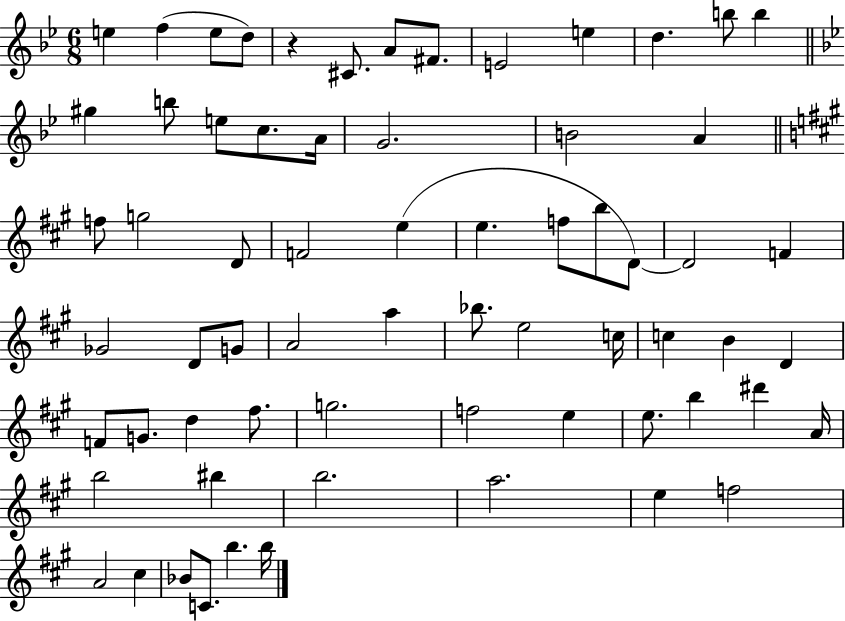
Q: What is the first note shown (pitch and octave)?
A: E5